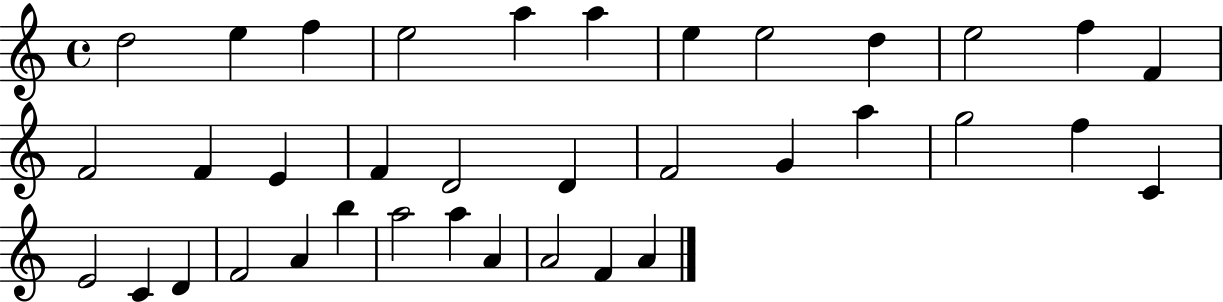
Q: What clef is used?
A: treble